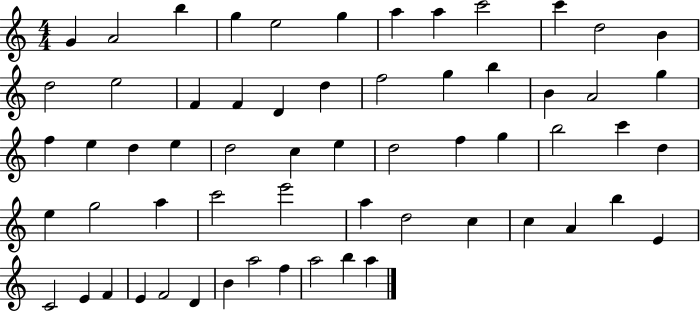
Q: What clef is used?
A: treble